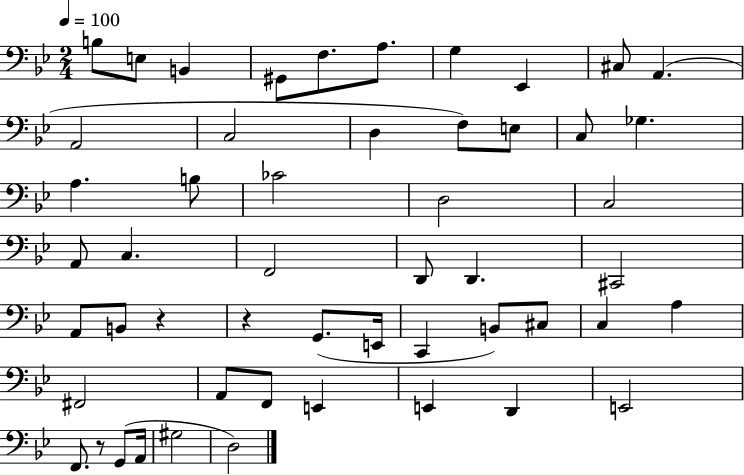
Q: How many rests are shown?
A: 3